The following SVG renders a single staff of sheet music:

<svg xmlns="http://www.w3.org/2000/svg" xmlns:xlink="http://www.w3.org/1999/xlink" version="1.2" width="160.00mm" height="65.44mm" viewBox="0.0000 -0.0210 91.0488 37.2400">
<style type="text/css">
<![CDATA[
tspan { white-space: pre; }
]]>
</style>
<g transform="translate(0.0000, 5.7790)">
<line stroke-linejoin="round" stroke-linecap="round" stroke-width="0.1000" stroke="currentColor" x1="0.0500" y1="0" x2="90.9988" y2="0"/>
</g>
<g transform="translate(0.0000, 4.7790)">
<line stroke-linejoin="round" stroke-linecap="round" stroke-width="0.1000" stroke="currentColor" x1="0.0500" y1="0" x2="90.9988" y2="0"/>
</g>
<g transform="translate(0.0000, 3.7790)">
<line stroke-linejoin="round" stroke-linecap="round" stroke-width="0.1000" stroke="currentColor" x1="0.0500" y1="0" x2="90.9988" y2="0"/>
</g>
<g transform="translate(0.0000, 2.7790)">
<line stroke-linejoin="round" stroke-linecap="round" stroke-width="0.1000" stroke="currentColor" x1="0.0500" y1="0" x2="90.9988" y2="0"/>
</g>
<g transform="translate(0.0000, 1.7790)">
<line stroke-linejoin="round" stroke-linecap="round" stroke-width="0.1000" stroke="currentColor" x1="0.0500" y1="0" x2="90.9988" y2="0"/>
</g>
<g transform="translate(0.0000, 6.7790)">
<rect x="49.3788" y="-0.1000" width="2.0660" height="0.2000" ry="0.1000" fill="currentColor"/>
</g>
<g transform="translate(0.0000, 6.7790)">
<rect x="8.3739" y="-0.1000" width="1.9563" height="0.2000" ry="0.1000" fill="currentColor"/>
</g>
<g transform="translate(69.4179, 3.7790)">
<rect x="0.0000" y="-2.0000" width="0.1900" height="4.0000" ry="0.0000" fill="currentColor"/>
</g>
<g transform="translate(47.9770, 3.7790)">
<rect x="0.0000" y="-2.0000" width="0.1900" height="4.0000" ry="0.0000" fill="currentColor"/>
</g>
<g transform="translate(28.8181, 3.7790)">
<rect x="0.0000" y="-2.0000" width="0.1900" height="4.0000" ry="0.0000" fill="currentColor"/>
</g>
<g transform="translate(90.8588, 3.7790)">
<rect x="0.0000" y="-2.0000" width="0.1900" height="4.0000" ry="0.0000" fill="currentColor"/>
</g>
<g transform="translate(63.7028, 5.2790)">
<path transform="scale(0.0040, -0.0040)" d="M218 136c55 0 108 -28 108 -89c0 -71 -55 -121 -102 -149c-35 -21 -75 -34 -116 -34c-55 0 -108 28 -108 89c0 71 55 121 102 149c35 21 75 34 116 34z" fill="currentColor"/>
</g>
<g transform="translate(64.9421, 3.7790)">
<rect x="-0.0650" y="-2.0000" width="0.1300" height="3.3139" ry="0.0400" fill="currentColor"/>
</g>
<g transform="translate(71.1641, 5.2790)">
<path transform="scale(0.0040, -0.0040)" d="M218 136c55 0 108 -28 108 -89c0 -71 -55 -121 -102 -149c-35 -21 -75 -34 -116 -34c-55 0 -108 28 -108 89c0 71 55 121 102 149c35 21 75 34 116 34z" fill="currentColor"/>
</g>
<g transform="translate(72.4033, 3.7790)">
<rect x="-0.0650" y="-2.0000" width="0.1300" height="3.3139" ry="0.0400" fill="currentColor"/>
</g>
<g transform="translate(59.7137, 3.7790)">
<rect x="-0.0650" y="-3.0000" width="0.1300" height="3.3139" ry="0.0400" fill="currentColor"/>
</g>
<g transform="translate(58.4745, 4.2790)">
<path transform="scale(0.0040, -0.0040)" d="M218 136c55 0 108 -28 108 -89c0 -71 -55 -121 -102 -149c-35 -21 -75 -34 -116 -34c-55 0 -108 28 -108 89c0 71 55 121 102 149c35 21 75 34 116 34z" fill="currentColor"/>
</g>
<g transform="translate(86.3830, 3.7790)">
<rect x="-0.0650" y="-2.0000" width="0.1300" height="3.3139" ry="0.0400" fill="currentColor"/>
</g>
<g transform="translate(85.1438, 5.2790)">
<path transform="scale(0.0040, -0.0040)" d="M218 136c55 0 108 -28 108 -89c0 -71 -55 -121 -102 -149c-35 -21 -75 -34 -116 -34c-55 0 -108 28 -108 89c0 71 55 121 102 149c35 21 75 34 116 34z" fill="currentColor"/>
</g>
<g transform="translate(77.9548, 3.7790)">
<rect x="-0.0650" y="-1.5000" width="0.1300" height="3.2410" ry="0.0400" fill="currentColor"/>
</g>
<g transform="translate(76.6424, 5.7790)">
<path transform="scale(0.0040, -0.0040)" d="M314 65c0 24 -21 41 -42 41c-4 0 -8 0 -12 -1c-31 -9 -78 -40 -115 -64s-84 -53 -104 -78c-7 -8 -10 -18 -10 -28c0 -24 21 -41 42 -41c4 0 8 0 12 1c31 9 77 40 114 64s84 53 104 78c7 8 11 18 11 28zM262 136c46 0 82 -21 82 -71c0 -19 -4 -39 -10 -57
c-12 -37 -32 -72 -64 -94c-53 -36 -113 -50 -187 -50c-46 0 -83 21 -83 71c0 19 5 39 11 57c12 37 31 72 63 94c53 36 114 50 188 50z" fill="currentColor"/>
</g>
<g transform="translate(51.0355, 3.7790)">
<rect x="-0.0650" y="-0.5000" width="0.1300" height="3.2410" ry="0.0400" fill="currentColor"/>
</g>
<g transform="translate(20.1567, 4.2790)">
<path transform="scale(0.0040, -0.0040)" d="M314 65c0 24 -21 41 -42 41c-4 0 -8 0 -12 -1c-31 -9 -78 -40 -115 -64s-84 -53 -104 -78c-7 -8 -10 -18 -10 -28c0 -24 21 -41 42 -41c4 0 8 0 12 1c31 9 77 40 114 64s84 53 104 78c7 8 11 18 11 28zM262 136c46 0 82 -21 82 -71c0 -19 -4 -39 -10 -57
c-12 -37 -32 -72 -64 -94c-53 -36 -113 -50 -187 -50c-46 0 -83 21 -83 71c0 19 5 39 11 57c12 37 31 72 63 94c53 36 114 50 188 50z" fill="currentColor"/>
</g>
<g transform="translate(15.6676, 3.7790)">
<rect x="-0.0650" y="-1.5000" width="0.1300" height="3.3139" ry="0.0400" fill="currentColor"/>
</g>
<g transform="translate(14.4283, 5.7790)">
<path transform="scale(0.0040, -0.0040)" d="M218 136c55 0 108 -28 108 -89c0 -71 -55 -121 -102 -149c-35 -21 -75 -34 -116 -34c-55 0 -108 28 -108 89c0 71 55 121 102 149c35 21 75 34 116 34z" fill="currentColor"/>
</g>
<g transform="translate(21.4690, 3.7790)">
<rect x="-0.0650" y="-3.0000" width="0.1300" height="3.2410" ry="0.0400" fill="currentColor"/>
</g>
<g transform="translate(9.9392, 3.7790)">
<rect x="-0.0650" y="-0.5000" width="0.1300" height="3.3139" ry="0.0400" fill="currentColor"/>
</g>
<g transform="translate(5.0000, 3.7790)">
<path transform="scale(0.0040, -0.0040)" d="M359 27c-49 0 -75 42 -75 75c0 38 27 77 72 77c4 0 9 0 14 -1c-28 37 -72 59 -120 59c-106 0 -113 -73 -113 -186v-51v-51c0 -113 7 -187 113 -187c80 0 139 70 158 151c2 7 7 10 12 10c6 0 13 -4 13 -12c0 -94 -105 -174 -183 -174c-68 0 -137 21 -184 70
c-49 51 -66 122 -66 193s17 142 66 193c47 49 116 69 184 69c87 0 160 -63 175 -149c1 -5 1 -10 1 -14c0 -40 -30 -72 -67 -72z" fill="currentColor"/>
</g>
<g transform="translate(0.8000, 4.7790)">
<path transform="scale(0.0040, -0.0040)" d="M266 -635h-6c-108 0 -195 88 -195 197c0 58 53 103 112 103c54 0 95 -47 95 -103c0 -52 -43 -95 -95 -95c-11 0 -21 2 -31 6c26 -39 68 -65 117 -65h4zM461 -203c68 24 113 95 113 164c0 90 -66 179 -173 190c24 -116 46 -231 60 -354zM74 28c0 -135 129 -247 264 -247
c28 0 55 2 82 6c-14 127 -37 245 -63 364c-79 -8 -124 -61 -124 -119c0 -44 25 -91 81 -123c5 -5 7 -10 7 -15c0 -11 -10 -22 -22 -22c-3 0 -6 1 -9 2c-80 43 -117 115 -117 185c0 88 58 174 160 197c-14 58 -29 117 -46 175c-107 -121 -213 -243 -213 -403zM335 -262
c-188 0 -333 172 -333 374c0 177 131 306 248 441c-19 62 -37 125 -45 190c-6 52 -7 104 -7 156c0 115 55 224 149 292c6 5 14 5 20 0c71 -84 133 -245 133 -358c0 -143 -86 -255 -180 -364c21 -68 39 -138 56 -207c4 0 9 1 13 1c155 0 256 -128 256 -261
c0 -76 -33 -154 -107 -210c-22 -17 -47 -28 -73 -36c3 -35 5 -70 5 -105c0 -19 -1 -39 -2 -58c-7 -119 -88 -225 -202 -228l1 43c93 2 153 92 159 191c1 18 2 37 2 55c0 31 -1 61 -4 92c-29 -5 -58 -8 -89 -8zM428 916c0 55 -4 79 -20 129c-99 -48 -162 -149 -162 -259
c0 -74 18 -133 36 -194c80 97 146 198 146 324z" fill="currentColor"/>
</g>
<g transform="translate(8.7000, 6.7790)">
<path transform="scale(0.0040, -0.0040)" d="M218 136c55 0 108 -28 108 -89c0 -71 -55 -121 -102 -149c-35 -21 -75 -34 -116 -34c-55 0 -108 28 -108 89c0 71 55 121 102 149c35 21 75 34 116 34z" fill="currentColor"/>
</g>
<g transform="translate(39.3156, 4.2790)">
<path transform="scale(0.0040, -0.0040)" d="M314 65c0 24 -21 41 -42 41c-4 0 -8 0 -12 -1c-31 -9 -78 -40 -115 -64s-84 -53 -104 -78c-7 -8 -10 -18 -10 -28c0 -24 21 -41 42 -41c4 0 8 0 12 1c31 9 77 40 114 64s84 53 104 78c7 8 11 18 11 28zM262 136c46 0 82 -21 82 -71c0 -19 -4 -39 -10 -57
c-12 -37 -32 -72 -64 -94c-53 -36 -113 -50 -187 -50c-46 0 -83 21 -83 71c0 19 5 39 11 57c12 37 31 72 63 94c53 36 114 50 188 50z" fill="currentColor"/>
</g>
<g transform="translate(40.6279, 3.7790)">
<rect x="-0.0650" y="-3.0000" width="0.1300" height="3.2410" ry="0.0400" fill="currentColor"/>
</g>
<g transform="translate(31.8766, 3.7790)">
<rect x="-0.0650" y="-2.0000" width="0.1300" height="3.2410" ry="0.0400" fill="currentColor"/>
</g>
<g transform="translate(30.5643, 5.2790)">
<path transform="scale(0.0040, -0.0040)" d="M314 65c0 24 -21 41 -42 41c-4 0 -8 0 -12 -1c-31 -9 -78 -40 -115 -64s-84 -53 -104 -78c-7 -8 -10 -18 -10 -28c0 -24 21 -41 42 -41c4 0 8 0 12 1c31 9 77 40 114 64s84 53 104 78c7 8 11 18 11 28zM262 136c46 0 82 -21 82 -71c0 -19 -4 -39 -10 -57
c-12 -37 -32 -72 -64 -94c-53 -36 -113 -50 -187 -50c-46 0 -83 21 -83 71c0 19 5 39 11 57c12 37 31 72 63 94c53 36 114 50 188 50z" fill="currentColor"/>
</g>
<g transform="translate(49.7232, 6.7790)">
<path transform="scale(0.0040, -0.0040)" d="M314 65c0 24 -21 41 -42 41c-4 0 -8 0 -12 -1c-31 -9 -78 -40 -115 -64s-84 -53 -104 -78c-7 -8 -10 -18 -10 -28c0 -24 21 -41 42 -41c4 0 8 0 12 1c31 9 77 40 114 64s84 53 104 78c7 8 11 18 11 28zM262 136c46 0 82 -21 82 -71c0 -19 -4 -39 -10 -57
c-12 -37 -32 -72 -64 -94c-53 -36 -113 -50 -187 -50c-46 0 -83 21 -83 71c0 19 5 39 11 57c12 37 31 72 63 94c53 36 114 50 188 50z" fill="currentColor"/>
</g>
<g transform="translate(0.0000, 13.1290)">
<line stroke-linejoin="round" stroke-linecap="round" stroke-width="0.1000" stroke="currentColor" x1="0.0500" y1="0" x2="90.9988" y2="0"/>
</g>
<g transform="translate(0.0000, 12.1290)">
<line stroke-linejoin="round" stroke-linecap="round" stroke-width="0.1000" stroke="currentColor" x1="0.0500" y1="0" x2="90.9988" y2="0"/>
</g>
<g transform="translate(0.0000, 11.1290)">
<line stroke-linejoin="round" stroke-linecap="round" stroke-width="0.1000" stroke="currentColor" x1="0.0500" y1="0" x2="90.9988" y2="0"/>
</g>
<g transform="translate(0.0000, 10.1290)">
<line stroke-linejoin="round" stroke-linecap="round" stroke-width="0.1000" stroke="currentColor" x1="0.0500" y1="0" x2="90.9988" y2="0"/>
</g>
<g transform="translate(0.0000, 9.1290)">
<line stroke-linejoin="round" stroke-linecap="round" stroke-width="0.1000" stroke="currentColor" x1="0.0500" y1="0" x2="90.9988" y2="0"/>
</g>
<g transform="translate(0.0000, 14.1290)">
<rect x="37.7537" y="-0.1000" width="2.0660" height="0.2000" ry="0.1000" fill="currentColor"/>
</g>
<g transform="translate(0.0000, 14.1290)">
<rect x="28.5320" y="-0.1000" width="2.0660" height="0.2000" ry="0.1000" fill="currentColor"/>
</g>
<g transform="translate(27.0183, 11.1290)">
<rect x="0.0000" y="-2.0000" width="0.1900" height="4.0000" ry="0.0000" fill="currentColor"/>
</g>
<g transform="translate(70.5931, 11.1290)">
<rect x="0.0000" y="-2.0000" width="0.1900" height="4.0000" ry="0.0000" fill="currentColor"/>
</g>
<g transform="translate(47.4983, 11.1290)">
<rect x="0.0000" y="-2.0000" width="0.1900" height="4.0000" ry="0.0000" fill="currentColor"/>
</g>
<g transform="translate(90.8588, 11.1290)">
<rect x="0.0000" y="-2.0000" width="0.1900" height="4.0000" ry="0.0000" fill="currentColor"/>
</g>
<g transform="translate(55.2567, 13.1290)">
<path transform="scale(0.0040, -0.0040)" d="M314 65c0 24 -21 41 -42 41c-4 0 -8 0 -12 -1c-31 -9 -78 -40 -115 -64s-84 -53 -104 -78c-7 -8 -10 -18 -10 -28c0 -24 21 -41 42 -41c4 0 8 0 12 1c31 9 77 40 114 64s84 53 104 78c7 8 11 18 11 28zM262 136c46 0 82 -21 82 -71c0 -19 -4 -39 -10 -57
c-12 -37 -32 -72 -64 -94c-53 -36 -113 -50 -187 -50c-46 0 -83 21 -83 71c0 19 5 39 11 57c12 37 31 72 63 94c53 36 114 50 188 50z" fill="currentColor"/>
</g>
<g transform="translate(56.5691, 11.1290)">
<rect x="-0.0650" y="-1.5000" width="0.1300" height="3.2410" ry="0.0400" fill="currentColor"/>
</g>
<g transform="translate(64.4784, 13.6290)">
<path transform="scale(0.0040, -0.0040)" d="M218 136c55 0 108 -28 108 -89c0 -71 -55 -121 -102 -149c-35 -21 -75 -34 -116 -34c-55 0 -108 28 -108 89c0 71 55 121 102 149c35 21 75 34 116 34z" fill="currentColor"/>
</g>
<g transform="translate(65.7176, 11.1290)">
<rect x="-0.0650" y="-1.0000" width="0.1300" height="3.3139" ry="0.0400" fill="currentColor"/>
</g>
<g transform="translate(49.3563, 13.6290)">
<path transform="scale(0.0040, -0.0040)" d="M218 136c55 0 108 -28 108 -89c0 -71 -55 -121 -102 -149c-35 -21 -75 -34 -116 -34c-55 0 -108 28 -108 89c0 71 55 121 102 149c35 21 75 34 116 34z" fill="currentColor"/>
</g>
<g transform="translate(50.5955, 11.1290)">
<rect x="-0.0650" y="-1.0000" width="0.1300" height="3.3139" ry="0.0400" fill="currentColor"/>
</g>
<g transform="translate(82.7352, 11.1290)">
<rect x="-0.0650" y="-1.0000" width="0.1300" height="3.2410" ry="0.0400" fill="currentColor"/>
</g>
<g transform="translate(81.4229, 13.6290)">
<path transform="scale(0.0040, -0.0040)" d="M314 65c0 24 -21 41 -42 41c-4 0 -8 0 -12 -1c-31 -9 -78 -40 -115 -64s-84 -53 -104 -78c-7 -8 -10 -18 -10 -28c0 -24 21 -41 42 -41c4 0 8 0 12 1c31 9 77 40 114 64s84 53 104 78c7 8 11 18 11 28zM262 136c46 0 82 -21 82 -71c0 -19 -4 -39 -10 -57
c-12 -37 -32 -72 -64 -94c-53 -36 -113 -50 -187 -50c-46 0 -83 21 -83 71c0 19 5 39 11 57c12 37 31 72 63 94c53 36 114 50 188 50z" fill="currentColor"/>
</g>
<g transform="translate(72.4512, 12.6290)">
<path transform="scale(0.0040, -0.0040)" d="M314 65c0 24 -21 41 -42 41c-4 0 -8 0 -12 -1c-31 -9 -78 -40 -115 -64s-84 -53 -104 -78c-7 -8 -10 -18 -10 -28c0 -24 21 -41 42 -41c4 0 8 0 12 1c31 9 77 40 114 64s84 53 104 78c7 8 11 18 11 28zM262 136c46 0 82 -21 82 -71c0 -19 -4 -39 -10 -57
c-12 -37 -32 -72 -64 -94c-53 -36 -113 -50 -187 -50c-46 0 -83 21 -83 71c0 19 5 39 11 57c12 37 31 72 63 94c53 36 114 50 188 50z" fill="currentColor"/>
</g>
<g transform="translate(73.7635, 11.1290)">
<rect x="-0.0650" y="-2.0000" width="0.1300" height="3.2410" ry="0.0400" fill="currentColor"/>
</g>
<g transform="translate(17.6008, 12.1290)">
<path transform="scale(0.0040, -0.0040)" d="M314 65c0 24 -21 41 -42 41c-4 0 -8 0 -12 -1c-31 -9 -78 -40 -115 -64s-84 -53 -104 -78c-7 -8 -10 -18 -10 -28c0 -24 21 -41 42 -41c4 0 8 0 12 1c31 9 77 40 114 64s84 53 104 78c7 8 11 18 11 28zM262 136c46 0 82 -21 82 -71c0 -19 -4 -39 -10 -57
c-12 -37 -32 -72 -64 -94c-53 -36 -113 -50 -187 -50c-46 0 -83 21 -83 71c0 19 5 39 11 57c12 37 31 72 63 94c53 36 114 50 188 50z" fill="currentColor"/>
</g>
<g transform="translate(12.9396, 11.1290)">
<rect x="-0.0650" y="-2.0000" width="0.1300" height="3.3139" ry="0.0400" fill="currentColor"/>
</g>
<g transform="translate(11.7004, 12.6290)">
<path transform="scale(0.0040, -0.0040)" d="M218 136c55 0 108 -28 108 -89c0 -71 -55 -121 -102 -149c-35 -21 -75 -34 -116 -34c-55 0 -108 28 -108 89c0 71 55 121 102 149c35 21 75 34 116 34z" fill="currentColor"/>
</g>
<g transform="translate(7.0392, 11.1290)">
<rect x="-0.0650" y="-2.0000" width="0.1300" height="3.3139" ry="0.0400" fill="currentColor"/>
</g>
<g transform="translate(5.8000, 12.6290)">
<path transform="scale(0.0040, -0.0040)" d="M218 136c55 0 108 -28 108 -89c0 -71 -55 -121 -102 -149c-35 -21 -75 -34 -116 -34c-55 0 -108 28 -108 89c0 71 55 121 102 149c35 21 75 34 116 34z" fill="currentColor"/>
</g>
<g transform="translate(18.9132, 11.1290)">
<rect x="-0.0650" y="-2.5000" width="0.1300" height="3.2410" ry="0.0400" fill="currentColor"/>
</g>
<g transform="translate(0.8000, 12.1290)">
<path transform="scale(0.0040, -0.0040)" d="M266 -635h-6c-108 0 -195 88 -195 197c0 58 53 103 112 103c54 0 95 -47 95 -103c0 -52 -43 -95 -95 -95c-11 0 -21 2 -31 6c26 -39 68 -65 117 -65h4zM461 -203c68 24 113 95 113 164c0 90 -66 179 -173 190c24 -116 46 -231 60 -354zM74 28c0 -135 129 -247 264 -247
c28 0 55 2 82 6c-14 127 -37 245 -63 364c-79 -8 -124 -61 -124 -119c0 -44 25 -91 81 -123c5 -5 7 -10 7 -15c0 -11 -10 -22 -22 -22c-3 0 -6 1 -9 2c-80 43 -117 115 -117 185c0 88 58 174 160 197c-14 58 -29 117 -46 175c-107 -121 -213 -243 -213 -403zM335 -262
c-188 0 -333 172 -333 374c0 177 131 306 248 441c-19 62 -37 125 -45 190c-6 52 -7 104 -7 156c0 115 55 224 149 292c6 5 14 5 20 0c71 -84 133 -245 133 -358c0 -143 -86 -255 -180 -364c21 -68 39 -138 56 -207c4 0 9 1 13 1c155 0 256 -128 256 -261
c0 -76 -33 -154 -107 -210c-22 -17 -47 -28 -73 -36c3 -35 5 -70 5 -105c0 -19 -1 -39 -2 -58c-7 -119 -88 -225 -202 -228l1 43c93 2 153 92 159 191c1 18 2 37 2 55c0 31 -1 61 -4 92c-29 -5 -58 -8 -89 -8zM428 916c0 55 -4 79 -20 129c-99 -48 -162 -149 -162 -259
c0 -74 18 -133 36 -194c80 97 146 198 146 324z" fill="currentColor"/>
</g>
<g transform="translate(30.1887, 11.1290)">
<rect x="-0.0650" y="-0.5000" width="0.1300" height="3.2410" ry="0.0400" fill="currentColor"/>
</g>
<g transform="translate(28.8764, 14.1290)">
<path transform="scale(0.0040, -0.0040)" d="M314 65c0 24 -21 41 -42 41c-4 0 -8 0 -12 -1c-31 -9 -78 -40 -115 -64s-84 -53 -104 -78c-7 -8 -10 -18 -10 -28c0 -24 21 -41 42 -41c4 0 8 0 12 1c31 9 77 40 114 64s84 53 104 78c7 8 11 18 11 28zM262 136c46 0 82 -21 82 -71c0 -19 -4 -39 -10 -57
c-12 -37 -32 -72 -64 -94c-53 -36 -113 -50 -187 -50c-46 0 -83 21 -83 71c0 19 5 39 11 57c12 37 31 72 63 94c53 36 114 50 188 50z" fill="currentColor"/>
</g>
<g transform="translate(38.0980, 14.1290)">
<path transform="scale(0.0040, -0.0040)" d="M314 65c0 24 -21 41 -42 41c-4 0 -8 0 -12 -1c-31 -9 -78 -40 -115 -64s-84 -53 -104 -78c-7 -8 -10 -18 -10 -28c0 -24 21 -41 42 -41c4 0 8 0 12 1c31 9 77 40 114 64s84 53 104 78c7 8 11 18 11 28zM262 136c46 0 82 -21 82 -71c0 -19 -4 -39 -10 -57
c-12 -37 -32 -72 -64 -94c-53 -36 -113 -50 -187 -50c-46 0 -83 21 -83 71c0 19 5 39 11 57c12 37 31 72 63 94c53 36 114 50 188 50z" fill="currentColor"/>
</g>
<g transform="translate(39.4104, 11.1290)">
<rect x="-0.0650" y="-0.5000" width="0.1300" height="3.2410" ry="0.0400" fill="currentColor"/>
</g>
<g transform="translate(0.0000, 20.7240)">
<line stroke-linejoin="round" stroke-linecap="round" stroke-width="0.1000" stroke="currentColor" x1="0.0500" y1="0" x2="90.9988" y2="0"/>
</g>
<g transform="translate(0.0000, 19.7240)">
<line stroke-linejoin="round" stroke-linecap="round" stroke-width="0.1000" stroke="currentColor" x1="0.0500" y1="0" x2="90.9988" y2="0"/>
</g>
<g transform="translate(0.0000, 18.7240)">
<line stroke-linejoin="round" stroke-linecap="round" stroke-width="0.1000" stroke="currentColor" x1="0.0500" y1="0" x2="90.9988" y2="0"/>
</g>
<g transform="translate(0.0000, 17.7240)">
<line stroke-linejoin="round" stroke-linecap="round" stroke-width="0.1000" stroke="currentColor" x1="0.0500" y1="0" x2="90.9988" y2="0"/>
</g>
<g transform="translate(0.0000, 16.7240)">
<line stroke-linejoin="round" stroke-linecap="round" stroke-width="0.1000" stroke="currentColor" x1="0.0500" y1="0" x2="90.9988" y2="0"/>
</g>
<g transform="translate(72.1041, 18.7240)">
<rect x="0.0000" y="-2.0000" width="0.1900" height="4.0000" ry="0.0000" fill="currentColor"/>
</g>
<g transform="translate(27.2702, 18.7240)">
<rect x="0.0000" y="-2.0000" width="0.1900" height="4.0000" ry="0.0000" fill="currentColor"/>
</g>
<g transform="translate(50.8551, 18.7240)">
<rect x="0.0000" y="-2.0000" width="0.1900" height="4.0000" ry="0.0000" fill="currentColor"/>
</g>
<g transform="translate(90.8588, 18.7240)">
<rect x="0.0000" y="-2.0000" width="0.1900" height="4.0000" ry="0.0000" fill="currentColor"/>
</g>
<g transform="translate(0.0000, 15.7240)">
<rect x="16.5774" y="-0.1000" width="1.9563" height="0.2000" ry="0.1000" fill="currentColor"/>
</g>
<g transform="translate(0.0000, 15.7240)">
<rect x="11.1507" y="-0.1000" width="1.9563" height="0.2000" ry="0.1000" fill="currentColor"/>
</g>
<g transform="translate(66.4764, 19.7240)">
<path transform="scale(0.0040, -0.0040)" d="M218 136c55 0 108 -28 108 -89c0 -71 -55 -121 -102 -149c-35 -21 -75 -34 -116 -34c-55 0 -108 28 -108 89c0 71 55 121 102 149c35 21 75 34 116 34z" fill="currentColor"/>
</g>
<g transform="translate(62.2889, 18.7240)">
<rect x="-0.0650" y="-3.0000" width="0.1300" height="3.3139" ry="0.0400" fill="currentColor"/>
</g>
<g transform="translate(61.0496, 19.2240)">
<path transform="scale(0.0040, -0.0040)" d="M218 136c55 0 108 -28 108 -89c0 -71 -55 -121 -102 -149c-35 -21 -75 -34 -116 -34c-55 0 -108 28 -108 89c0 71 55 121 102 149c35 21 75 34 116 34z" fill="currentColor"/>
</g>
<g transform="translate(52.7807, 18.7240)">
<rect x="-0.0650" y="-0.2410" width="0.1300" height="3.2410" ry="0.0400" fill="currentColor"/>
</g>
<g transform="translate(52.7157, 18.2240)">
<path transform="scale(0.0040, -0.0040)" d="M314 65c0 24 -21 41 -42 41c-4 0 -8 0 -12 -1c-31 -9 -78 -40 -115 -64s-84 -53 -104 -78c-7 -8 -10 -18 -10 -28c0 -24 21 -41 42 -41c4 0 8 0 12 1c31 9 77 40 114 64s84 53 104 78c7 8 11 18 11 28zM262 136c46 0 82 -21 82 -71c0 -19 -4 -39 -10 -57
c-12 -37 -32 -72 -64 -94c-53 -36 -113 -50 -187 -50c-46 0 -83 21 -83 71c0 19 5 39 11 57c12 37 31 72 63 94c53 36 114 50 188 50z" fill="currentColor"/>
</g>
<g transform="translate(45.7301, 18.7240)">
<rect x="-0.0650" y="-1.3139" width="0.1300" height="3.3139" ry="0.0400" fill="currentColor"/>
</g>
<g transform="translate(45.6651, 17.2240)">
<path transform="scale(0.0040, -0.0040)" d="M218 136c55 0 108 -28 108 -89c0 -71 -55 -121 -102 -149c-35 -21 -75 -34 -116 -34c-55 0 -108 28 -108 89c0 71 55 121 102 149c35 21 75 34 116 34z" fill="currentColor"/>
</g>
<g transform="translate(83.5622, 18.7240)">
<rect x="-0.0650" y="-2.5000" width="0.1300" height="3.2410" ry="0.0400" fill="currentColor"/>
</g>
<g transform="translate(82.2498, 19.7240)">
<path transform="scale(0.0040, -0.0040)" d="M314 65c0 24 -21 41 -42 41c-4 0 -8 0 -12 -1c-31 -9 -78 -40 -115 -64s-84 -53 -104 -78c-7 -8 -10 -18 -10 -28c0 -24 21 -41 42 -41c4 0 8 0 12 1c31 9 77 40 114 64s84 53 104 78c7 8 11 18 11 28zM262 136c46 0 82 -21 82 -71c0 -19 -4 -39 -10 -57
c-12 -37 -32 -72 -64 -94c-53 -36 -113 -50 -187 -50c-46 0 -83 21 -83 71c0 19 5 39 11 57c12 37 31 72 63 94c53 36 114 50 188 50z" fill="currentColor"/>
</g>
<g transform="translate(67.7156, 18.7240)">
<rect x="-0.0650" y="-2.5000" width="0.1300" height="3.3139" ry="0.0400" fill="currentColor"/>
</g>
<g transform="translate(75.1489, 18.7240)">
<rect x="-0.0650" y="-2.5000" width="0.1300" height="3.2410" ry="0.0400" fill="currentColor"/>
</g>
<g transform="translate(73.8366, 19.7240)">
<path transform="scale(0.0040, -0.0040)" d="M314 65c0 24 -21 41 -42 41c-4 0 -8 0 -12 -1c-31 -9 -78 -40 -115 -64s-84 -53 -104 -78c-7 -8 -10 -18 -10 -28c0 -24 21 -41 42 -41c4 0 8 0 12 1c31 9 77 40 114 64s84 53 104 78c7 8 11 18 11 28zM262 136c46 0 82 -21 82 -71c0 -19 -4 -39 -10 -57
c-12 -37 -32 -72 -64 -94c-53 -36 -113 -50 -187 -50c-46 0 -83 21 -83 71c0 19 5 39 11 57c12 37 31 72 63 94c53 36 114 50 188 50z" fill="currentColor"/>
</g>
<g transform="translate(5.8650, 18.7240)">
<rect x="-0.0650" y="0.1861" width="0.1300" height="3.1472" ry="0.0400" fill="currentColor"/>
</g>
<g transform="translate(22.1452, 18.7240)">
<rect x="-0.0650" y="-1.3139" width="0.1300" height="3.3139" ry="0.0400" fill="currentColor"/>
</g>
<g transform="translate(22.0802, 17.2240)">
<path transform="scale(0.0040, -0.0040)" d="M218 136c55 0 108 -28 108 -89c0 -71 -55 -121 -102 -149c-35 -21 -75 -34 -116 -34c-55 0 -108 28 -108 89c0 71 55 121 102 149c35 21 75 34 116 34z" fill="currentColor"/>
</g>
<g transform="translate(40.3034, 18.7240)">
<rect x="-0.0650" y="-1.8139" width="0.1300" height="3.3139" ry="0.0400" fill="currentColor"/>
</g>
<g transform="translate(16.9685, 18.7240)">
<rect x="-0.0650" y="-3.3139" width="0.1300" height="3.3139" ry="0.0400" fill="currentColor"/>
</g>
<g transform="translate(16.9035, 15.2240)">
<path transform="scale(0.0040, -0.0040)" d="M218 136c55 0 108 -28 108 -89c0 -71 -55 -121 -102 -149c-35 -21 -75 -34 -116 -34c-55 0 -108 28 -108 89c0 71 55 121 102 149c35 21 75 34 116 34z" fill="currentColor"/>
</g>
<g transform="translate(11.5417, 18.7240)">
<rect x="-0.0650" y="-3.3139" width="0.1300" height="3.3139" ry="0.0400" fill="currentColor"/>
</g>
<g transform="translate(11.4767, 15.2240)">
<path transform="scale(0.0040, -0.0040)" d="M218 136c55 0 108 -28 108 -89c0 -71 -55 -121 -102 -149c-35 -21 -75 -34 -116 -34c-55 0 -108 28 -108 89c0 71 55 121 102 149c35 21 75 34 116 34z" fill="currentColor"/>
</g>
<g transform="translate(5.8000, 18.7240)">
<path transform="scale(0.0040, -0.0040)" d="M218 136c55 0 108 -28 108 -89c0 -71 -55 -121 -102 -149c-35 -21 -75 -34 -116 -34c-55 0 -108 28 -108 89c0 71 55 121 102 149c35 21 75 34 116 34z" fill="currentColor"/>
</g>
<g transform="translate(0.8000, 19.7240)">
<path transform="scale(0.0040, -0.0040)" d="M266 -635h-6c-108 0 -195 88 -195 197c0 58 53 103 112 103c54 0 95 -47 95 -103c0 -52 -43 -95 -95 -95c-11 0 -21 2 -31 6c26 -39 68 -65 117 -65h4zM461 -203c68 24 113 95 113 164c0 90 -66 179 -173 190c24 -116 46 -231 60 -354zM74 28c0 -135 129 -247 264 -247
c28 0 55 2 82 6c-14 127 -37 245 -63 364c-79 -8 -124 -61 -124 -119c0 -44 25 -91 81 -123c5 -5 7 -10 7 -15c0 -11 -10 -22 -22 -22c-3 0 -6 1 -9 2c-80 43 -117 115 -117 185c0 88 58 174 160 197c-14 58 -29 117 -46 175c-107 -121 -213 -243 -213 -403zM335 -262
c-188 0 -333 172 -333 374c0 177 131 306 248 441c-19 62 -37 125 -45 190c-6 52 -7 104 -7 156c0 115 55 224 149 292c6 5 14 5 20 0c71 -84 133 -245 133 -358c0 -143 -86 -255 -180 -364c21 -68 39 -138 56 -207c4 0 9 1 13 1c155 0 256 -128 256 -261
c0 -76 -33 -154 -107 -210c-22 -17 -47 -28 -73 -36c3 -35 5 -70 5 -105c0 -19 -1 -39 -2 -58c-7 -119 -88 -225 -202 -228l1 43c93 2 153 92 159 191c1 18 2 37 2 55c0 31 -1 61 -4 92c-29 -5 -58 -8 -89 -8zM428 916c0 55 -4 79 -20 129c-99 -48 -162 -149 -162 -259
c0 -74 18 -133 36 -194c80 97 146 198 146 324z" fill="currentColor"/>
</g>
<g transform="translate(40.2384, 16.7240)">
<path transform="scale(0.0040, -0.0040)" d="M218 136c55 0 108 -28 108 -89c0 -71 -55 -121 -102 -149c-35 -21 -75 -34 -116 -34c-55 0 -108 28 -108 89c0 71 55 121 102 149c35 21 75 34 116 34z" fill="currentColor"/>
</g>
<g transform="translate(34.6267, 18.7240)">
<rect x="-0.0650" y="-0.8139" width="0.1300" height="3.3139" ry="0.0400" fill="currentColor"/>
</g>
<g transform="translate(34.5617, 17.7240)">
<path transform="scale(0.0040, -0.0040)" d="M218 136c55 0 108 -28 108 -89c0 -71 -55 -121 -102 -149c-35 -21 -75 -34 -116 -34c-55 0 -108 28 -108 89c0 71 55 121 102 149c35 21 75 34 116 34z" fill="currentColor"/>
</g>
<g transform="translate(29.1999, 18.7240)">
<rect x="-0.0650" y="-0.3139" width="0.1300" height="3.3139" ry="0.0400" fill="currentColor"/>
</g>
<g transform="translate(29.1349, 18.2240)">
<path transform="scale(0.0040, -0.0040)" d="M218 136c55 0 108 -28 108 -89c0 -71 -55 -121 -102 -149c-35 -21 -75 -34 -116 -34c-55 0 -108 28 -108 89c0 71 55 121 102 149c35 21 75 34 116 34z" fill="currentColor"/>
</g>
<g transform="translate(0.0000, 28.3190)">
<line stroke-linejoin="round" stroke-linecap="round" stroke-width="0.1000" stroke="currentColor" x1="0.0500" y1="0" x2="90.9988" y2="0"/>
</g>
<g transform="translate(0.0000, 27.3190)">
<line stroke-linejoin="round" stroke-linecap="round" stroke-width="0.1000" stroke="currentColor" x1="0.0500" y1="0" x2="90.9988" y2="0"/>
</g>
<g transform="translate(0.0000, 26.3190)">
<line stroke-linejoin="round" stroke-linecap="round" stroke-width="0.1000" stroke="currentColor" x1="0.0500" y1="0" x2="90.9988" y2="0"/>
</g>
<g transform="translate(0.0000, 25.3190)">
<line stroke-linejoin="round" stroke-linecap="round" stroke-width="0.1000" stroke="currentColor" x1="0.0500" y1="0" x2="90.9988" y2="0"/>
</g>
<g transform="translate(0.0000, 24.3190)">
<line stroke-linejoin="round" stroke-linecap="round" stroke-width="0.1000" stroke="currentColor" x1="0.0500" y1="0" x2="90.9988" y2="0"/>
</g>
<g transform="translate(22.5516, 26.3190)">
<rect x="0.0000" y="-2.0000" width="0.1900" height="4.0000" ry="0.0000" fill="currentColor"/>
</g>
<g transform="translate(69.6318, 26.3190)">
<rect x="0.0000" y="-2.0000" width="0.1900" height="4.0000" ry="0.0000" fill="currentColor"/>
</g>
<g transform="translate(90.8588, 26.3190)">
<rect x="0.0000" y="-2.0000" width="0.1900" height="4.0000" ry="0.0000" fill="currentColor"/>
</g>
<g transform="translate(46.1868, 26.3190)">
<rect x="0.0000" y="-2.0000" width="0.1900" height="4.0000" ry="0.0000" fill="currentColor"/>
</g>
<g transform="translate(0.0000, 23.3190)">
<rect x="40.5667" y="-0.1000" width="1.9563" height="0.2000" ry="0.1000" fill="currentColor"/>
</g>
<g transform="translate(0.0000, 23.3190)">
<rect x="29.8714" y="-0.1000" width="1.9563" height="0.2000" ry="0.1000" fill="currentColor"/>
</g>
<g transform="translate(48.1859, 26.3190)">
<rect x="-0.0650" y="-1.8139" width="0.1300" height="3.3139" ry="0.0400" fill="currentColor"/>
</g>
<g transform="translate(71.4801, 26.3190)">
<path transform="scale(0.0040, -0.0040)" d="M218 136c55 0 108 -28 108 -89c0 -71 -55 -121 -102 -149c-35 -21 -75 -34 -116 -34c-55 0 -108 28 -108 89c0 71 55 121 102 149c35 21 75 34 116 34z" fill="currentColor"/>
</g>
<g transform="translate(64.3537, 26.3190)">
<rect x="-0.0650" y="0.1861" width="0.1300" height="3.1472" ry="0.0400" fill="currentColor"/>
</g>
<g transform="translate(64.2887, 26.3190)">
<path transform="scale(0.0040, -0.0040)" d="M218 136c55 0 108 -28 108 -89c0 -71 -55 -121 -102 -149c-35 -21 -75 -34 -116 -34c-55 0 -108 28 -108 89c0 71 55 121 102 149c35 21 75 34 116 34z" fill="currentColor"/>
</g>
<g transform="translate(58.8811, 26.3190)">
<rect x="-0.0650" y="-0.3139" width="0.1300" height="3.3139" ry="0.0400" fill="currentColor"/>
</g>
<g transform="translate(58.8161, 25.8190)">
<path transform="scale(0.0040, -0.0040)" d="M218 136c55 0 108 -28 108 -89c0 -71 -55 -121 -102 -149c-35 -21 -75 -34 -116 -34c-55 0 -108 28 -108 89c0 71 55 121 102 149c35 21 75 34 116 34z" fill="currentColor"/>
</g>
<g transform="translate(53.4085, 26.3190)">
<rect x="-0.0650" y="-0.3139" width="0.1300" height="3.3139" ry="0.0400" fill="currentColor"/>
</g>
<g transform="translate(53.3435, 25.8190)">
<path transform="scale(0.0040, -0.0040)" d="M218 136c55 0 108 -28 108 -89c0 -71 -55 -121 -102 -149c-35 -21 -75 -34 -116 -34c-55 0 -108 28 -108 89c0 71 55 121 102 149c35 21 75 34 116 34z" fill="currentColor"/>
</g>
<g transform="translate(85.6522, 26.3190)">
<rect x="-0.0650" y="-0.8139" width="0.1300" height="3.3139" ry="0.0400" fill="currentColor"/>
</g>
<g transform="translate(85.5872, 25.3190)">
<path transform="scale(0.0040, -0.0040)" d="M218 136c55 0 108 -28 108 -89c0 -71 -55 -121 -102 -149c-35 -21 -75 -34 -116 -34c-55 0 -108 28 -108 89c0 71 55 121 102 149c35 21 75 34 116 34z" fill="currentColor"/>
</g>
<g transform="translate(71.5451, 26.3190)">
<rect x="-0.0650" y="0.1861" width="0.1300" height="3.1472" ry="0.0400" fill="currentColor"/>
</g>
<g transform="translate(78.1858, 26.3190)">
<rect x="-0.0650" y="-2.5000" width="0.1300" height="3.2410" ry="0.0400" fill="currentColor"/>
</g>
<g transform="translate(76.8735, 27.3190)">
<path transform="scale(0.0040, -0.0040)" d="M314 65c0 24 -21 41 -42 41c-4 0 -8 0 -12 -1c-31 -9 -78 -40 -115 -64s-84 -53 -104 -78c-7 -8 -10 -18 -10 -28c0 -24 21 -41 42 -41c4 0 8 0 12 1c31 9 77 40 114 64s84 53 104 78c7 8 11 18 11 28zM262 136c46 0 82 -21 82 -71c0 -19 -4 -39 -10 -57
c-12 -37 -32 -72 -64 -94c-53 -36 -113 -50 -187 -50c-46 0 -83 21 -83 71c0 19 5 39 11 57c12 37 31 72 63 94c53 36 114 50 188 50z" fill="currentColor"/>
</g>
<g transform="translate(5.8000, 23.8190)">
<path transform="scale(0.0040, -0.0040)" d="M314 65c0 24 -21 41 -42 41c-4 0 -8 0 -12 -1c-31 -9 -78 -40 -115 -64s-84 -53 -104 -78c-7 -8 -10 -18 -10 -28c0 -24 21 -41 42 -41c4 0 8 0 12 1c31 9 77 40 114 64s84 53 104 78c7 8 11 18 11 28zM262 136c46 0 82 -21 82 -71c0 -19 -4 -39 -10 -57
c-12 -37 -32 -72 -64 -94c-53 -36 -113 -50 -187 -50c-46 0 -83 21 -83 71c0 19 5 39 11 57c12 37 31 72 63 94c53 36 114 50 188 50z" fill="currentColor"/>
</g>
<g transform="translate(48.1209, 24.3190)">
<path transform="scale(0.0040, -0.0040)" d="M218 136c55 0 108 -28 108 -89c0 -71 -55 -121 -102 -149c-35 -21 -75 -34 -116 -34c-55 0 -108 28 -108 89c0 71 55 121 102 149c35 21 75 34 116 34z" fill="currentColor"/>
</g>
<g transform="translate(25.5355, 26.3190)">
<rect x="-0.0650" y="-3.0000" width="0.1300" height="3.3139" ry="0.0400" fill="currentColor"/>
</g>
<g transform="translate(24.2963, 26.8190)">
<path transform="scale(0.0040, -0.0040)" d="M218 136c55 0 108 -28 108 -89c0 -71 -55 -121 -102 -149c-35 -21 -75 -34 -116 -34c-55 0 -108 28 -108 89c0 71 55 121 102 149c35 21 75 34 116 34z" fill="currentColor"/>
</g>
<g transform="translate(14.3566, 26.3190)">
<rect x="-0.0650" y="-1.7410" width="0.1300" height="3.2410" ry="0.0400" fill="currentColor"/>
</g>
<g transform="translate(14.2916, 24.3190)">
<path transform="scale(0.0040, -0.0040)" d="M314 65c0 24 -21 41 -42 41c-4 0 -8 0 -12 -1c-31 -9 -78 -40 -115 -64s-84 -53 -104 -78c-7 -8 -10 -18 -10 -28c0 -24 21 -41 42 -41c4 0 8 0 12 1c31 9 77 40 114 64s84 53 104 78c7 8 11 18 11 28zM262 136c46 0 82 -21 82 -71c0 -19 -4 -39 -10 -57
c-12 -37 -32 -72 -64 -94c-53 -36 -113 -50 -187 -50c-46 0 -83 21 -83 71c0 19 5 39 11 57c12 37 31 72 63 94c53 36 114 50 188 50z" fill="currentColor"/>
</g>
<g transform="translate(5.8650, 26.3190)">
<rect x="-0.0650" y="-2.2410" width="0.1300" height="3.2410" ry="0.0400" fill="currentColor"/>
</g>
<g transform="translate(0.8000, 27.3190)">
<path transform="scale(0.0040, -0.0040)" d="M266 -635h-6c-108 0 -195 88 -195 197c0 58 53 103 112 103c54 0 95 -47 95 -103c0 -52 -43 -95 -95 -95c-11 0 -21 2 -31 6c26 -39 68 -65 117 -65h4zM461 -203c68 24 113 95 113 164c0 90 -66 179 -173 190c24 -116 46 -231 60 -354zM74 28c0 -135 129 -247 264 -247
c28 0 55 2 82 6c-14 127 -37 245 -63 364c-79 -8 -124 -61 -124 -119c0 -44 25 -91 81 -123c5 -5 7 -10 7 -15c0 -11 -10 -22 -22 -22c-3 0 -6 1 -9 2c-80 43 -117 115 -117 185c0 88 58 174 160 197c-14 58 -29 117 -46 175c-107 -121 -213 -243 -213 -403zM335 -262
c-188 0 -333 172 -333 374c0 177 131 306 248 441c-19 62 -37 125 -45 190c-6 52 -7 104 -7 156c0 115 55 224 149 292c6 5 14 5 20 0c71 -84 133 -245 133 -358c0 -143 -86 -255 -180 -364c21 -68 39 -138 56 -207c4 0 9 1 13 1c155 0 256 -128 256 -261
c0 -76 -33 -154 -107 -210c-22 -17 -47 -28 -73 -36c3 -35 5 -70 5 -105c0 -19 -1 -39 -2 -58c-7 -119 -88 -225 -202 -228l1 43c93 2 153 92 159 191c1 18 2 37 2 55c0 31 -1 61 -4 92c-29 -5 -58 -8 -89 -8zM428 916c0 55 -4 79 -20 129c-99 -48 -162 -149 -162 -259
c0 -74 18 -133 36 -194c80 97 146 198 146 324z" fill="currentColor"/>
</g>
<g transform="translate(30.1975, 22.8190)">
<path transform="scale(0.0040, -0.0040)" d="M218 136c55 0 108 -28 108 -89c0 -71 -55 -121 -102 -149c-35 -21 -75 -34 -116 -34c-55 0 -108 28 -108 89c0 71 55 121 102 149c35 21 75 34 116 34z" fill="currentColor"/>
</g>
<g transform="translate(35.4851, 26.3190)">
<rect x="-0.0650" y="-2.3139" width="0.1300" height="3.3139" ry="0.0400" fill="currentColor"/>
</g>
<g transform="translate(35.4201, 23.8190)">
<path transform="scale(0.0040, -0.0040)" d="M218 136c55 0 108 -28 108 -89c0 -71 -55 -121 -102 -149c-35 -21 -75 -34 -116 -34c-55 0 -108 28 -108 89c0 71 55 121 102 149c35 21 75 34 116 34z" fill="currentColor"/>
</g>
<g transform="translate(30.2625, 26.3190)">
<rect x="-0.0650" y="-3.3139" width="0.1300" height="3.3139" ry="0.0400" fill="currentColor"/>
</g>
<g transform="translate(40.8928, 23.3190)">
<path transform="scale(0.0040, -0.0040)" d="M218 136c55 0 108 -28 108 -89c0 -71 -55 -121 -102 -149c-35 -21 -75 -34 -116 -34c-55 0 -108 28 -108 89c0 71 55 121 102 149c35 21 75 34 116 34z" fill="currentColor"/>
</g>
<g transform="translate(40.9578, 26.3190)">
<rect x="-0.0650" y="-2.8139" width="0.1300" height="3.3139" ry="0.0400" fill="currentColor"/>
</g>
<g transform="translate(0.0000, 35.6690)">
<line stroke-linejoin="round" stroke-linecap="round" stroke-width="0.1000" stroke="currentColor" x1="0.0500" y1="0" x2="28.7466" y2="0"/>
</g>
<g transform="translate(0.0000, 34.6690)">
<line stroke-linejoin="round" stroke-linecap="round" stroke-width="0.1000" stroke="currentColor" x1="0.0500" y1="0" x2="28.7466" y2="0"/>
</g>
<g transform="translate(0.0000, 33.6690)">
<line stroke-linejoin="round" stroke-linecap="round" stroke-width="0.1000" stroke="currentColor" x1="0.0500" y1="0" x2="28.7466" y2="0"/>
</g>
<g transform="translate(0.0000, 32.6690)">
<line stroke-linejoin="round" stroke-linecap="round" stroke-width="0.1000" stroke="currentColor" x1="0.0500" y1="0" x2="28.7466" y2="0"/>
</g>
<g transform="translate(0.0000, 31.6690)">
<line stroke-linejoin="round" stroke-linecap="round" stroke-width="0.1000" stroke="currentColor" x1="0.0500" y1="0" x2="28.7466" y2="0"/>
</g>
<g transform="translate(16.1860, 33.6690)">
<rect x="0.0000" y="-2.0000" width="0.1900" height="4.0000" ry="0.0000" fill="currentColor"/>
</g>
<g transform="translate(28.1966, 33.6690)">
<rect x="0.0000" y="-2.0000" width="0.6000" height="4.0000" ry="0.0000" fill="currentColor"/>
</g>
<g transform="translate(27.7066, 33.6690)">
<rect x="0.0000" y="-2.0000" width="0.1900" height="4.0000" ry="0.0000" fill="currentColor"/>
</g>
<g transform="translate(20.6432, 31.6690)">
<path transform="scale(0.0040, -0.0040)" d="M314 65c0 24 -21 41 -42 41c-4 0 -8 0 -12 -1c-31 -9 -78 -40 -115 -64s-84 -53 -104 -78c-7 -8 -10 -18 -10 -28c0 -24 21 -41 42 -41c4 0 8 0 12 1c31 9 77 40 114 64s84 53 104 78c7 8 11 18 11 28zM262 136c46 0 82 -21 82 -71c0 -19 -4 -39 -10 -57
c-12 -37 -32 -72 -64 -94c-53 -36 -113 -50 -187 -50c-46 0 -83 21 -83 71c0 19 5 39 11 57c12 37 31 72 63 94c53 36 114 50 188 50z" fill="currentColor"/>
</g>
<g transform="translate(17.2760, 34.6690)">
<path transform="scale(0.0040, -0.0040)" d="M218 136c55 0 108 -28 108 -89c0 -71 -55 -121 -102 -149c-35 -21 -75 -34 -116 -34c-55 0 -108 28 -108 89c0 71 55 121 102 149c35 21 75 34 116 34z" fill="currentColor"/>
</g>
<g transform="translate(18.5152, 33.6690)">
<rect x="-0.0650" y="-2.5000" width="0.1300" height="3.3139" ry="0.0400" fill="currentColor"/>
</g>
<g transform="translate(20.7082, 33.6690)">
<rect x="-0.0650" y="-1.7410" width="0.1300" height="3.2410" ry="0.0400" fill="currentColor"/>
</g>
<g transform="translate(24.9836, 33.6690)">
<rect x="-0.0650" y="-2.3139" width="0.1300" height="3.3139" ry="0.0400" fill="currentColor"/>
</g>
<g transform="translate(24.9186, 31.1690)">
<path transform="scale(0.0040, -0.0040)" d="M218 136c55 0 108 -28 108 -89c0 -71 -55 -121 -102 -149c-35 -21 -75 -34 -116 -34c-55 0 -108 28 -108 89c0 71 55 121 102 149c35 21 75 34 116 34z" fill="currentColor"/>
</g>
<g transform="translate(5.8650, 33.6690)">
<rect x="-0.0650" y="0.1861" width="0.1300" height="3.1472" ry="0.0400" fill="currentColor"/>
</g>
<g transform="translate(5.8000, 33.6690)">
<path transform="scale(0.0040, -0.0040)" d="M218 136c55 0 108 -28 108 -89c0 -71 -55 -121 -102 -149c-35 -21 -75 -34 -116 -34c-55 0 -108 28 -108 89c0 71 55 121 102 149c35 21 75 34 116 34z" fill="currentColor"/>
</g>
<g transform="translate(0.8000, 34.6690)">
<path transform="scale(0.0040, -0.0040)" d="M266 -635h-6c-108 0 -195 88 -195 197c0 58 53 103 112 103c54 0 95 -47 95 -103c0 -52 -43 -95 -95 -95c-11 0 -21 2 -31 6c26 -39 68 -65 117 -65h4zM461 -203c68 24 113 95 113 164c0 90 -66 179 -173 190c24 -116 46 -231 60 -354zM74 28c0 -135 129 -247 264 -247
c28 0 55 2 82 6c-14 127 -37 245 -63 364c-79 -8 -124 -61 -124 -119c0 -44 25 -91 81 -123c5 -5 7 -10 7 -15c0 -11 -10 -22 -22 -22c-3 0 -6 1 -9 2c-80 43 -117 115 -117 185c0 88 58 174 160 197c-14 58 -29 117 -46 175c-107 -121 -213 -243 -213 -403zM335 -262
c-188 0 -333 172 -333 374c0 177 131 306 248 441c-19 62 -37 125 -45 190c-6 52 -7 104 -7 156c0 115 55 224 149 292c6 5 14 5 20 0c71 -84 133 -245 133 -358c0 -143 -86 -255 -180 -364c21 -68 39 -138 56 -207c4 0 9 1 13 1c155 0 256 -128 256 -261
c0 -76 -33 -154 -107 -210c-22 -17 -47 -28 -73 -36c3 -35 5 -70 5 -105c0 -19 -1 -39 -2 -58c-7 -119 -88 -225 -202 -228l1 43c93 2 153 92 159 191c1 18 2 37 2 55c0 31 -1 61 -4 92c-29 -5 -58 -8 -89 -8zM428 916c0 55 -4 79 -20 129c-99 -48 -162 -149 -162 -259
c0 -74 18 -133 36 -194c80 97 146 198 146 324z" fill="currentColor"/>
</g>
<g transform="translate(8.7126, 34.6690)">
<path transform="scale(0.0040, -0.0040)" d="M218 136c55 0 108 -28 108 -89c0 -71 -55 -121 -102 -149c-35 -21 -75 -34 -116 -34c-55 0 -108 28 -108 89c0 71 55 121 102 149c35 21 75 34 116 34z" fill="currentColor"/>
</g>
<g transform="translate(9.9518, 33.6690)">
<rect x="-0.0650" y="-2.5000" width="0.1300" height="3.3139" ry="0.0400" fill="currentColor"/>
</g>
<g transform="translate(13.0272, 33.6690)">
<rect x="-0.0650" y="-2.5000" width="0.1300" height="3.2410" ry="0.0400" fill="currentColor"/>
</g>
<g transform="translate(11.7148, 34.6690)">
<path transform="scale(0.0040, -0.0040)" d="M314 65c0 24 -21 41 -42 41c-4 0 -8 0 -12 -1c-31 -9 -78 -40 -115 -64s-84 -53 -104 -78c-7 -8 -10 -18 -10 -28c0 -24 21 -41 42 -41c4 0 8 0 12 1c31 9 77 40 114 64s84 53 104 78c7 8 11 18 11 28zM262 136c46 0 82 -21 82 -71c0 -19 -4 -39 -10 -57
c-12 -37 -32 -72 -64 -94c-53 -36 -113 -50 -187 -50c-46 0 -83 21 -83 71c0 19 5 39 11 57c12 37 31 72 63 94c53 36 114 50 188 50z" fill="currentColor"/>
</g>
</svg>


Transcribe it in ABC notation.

X:1
T:
M:C
L:1/8
K:C
C2 E2 A4 | F4 A4 | C4 A2 F2 | F2 E4 F2 |
F2 F2 G4 | C4 C4 | D2 E4 D2 | F4 D4 |
B2 b2 b2 e2 | c2 d2 f2 e2 | c4 A2 G2 | G4 G4 |
g4 f4 | A2 b2 g2 a2 | f2 c2 c2 B2 | B2 G4 d2 |
B2 G2 G4 | G2 f4 g2 |]